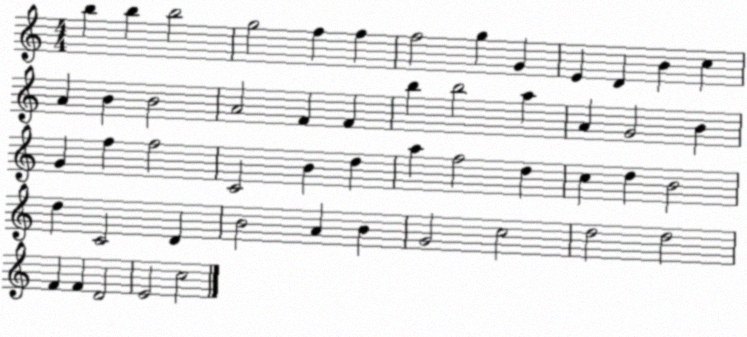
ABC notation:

X:1
T:
M:4/4
L:1/8
K:C
b2 b2 b4 | g4 f2 f2 | f4 g2 G2 | E2 D2 B2 c2 |
A2 B2 B4 | A4 F2 F2 | b2 b4 a2 | A2 G4 B2 |
G2 f2 f4 | C4 B2 d2 | a2 f4 d2 | c2 d2 B4 |
d2 C4 D2 | B4 A2 B2 | G4 c4 | d4 d4 |
F2 F2 D4 | E4 c4 |]